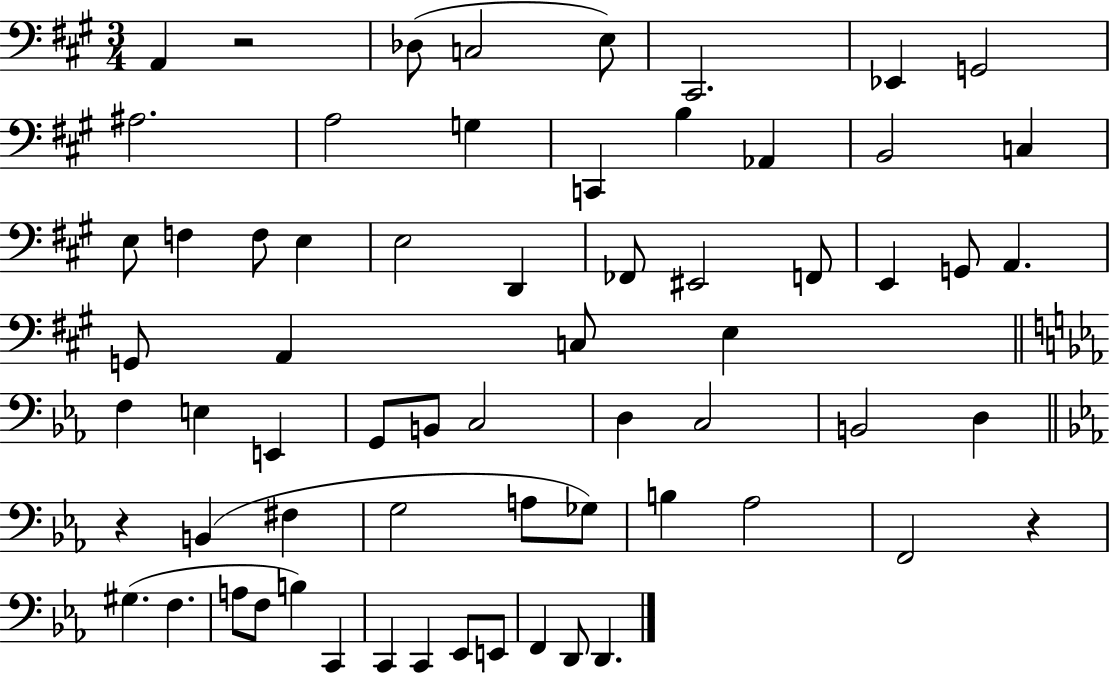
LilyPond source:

{
  \clef bass
  \numericTimeSignature
  \time 3/4
  \key a \major
  a,4 r2 | des8( c2 e8) | cis,2. | ees,4 g,2 | \break ais2. | a2 g4 | c,4 b4 aes,4 | b,2 c4 | \break e8 f4 f8 e4 | e2 d,4 | fes,8 eis,2 f,8 | e,4 g,8 a,4. | \break g,8 a,4 c8 e4 | \bar "||" \break \key ees \major f4 e4 e,4 | g,8 b,8 c2 | d4 c2 | b,2 d4 | \break \bar "||" \break \key ees \major r4 b,4( fis4 | g2 a8 ges8) | b4 aes2 | f,2 r4 | \break gis4.( f4. | a8 f8 b4) c,4 | c,4 c,4 ees,8 e,8 | f,4 d,8 d,4. | \break \bar "|."
}